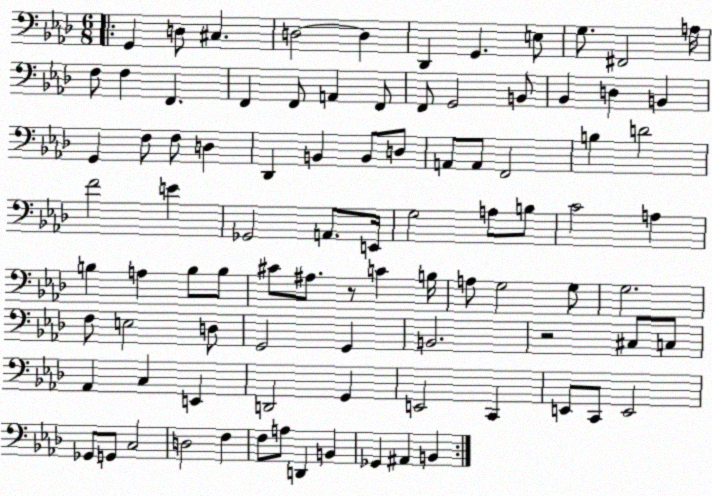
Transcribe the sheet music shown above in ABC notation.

X:1
T:
M:6/8
L:1/8
K:Ab clef=bass
|: G,,2 =D, ^C,3 | =D,4- =D,2 | D,,2 G,,3 =E, | G,3/2 ^F,,4 =A,/2 |
F, F,2 F,,3 | F,,2 F,, =A,,2 F,, | F,, G,,4 =B,, | B,,2 =D,2 =B,,2 |
G,,2 F, F, =D,2 | D,,2 =B,,2 =B,, =D, | =A,, =A,, F,,4 | =B,2 =D4 |
F4 =E2 | _G,,4 =A,,3/2 =E,,/2 | G,4 =A, =B, | C4 =A,2 |
=B,2 =A,2 =B, =B, | ^C ^A,3/2 z =C2 =B,/2 | =A, G,4 G, | G,6 |
F, =E,4 =D, | G,,4 G,,2 | =B,,6 | z4 ^C, =C, |
A,,2 C,2 =E,,2 | =D,,4 G,,2 | =E,,4 C,,2 | =E,, C,, =E,,4 |
_G,, =G,, C,4 | =D,4 F,2 | F, =A, =D,,2 =B,,2 | _G,,2 ^A,,2 =B,,2 :|